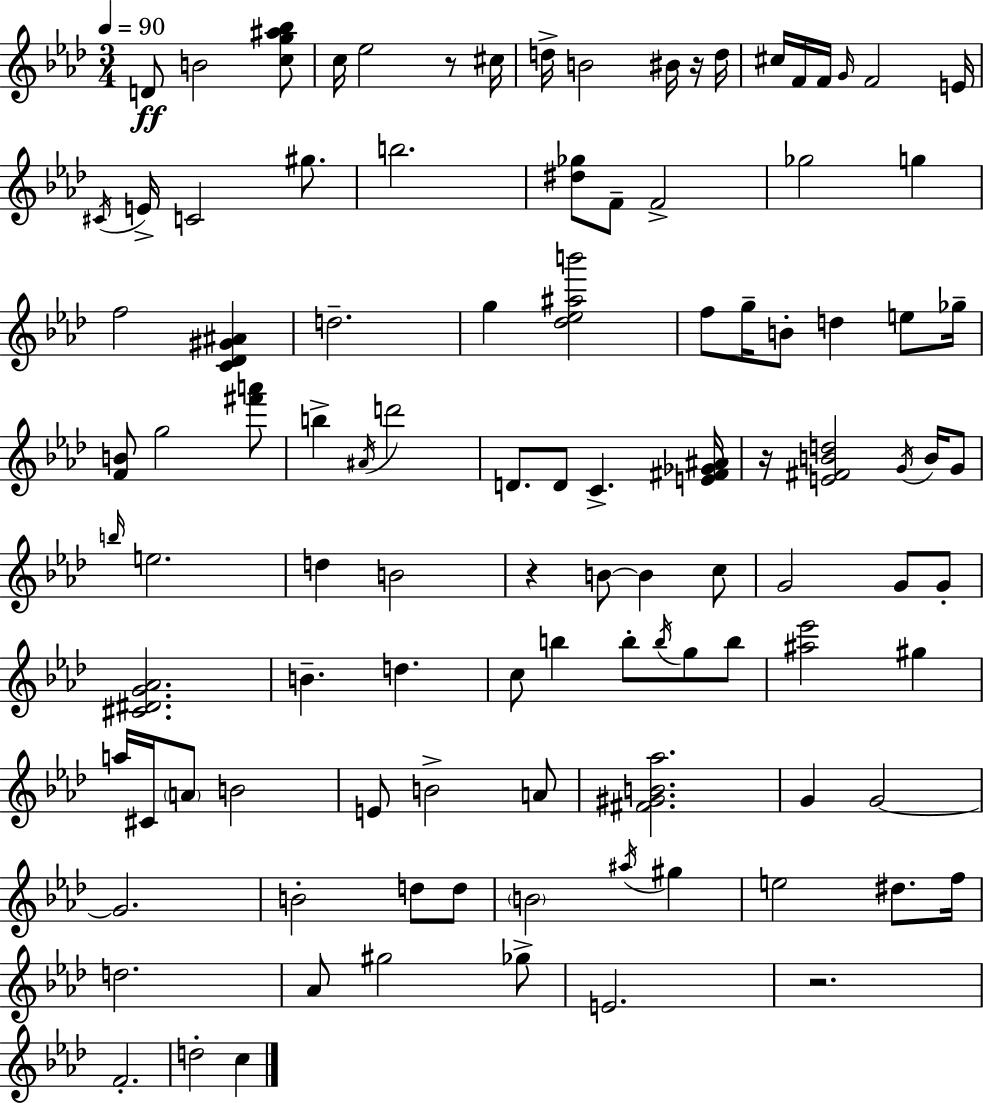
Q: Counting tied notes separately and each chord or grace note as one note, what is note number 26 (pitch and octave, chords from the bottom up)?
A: G5